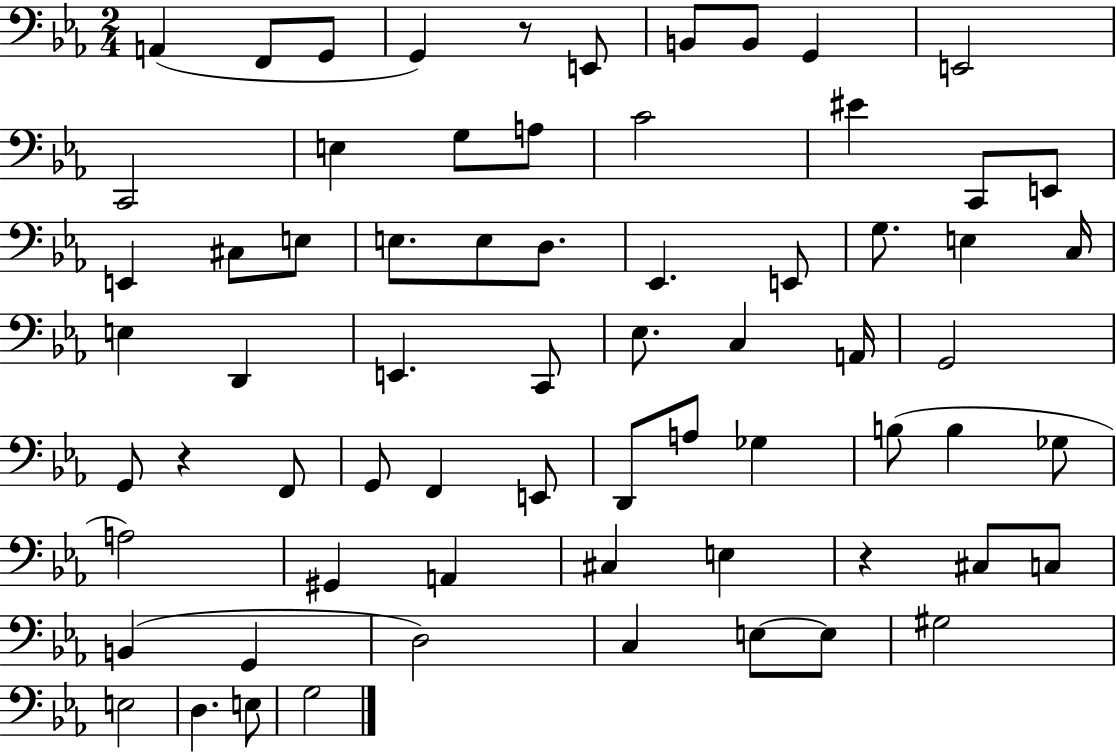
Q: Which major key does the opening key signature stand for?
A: Eb major